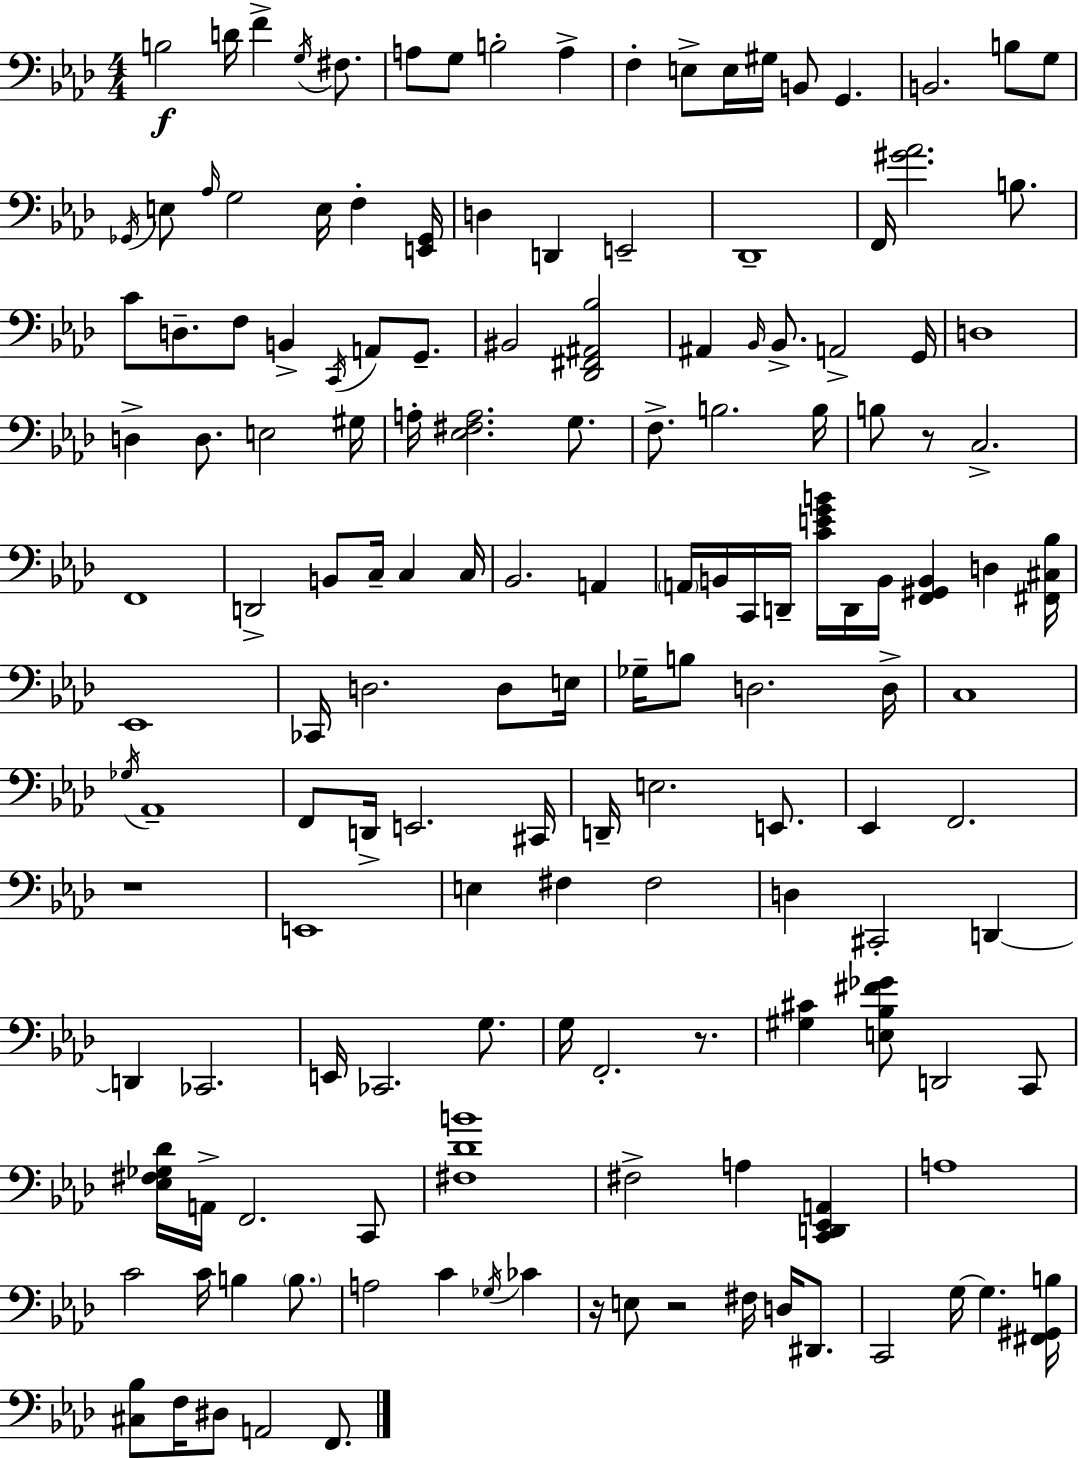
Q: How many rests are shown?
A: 5